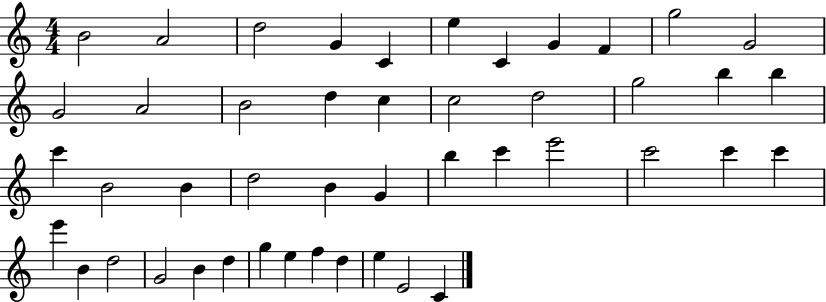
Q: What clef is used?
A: treble